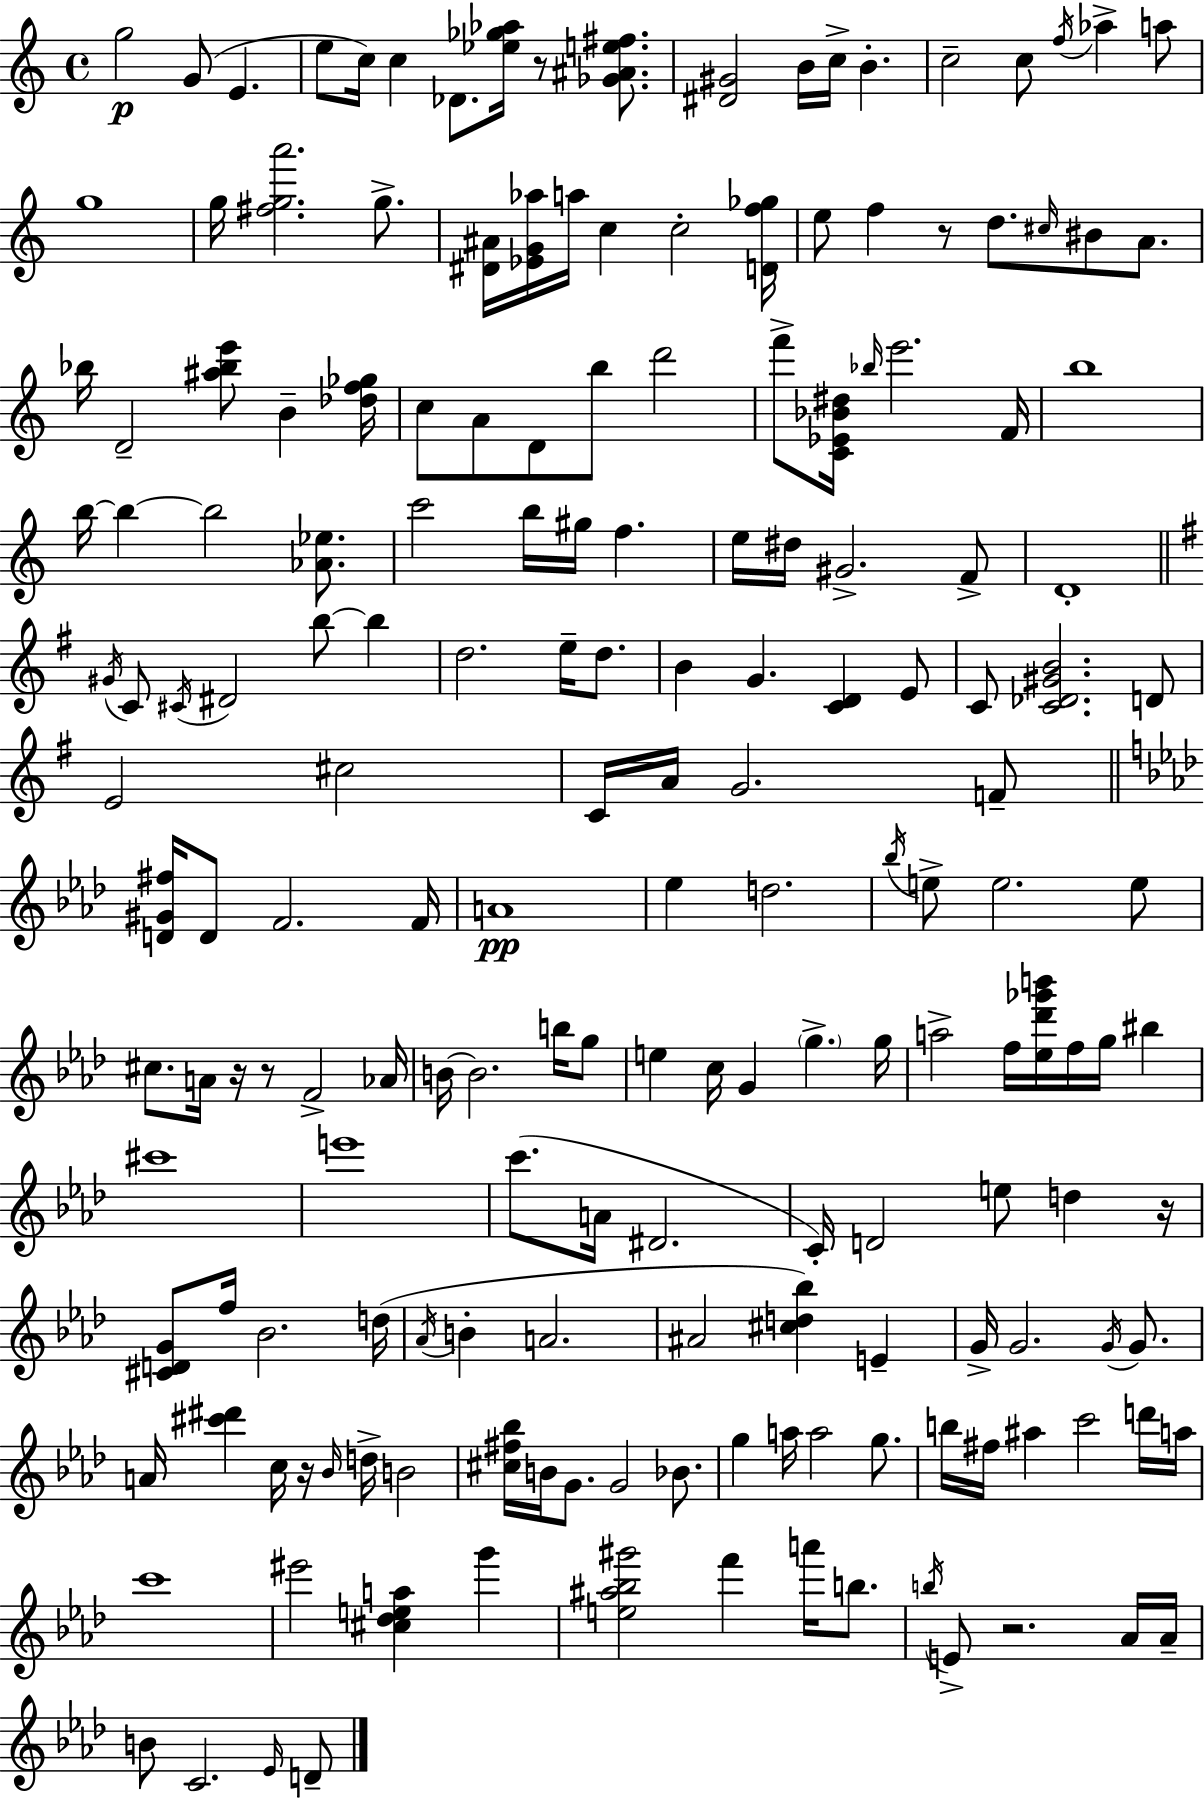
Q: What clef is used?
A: treble